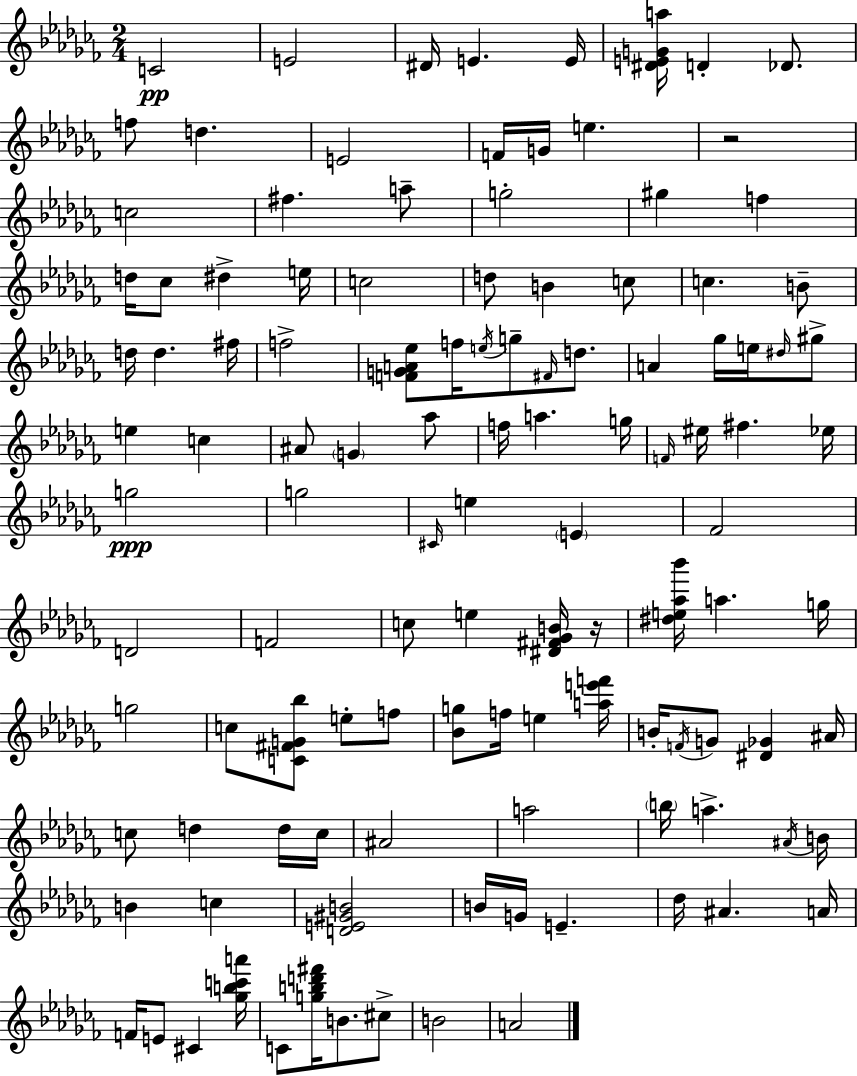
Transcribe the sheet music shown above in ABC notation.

X:1
T:
M:2/4
L:1/8
K:Abm
!pp!=C4 | =E4 | ^D/2 =E3 =E/2 | [^D=E=G=a]/2 .=D2 _D3/2 |
=f =d3 | =E4 | =F/2 =G/2 =e3 | z4 |
=c4 | ^f3 !tenuto!=a | .=g4 | ^g2 =f2 |
=d/2 c !accent!^d2 =e/2 | =c4 | =d =B2 =c | =c3 !tenuto!=B |
=d/2 =d3 ^f/2 | !accent!=f4 | [=F=G=Ae] =f/2 {/=e/2} !tenuto!=g {^F/2} =d3/2 | =A2 g/2 =e/2 {^d/2} !accent!^g |
=e2 =c2 | ^A =G2 _a | =f/2 =a3 =g/2 | {=F/2} ^e/2 ^f3 _e/2 |
!ppp!=g4 | =g4 | {^C/2} =e2 =E2 | F4 |
=D4 | =F4 | =c =e2 [^D^FG=B]/2 z/2 | [^d=eab']/2 =a3 =g/2 |
=g4 | =c [=C^F=Gb] .=e =f | [B=g] =f/2 =e2 [=a=e'=f']/2 | .=B/2 {/=F/2} =G [^D_G]2 ^A/2 |
=c =d2 =d/2 =c/2 | ^A4 | =a4 | =b/2 !accent!=a3 {/^A/2} =B/2 |
=B2 =c2 | [=D=E^G=B]4 | =B/2 =G/2 !tenuto!=E3 | d/2 ^A3 =A/2 |
=F/2 =E ^C2 [g=b=c'=a']/2 | =C [=g=b=d'^f']/2 =B3/2 !accent!^c | =B4 | =A4 |]